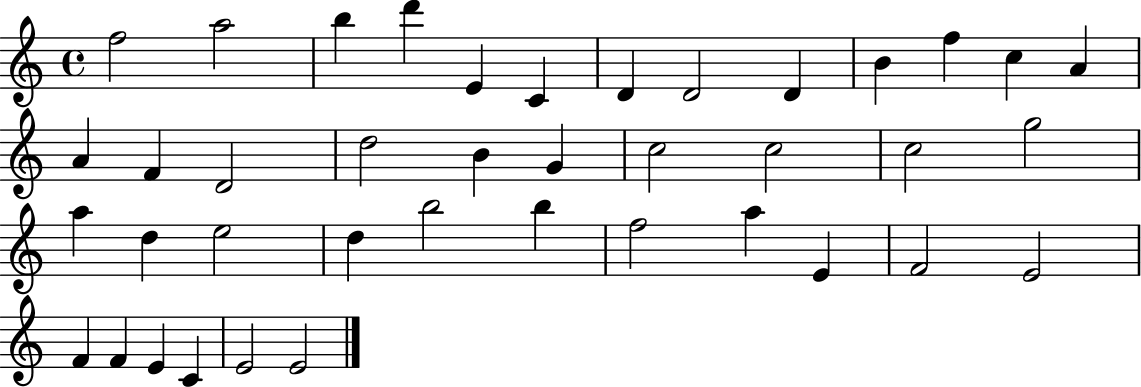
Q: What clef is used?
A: treble